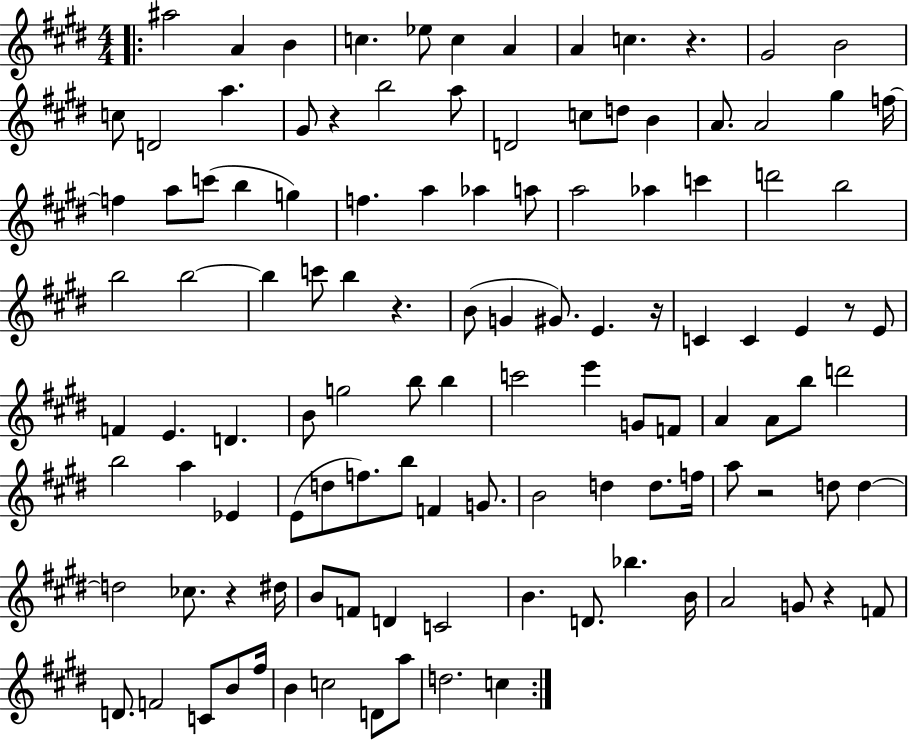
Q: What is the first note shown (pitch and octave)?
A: A#5